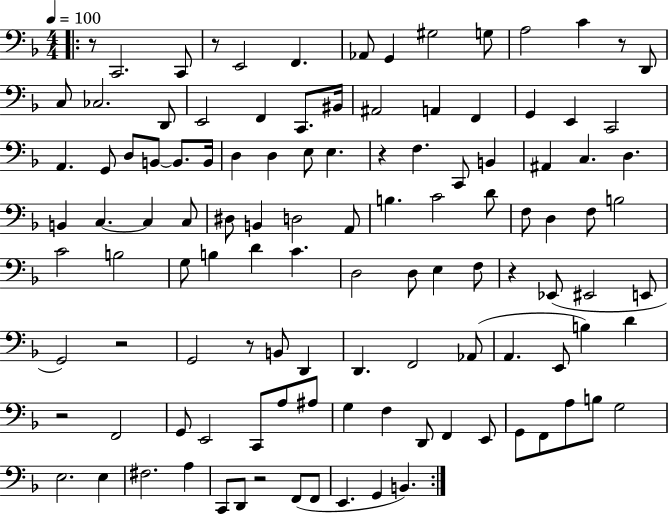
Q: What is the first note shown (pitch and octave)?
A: C2